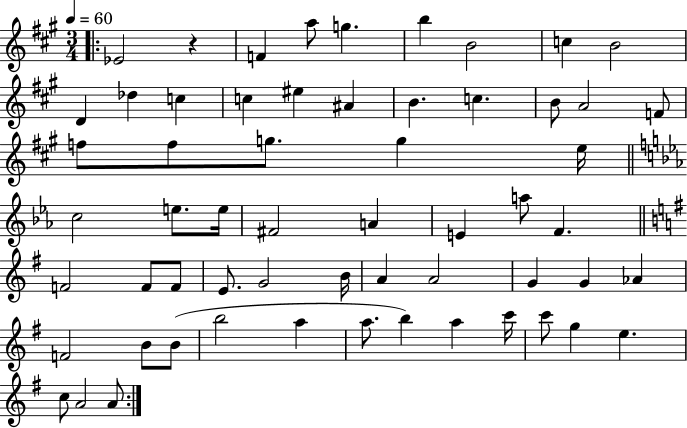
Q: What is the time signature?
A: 3/4